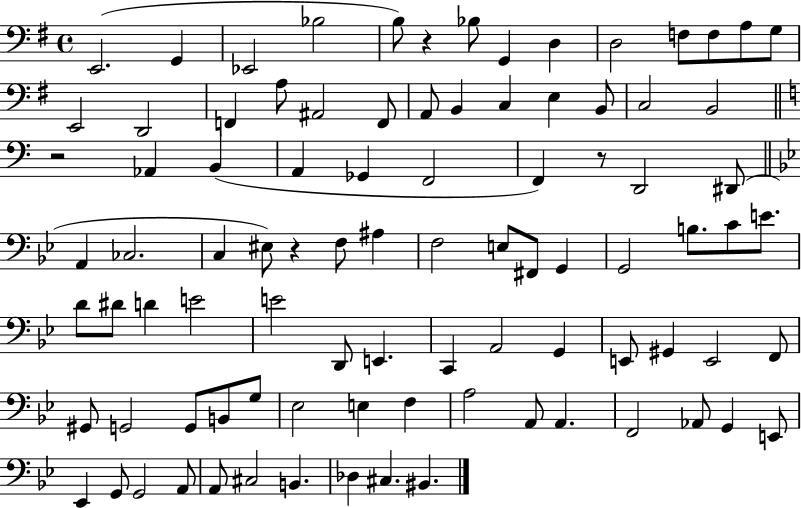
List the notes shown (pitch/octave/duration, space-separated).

E2/h. G2/q Eb2/h Bb3/h B3/e R/q Bb3/e G2/q D3/q D3/h F3/e F3/e A3/e G3/e E2/h D2/h F2/q A3/e A#2/h F2/e A2/e B2/q C3/q E3/q B2/e C3/h B2/h R/h Ab2/q B2/q A2/q Gb2/q F2/h F2/q R/e D2/h D#2/e A2/q Cb3/h. C3/q E#3/e R/q F3/e A#3/q F3/h E3/e F#2/e G2/q G2/h B3/e. C4/e E4/e. D4/e D#4/e D4/q E4/h E4/h D2/e E2/q. C2/q A2/h G2/q E2/e G#2/q E2/h F2/e G#2/e G2/h G2/e B2/e G3/e Eb3/h E3/q F3/q A3/h A2/e A2/q. F2/h Ab2/e G2/q E2/e Eb2/q G2/e G2/h A2/e A2/e C#3/h B2/q. Db3/q C#3/q. B#2/q.